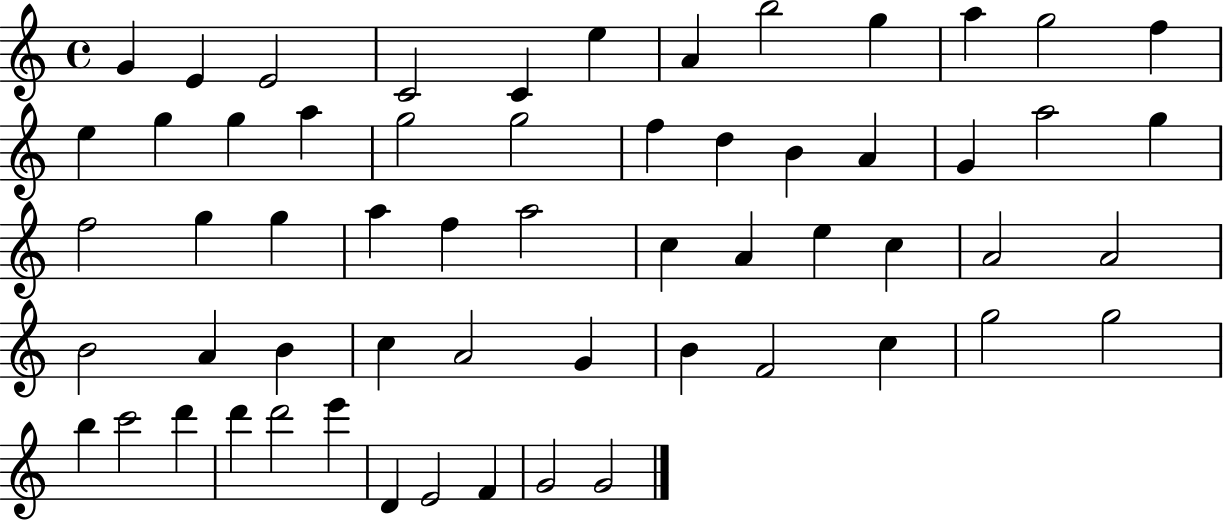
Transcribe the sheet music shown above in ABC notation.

X:1
T:
M:C
L:1/8
K:C
G2 E2 E4 | C4 C2 e2 | A2 b4 g2 | a2 g4 f2 |
e2 g2 g2 a2 | g4 g4 | f2 d2 B2 A2 | G2 a4 g2 |
f4 g2 g2 | a2 f2 a4 | c2 A2 e2 c2 | A4 A4 |
B4 A2 B2 | c2 A4 G2 | B2 F4 c2 | g4 g4 |
b2 c'4 d'2 | d'2 d'4 e'2 | D2 E4 F2 | G4 G4 |]